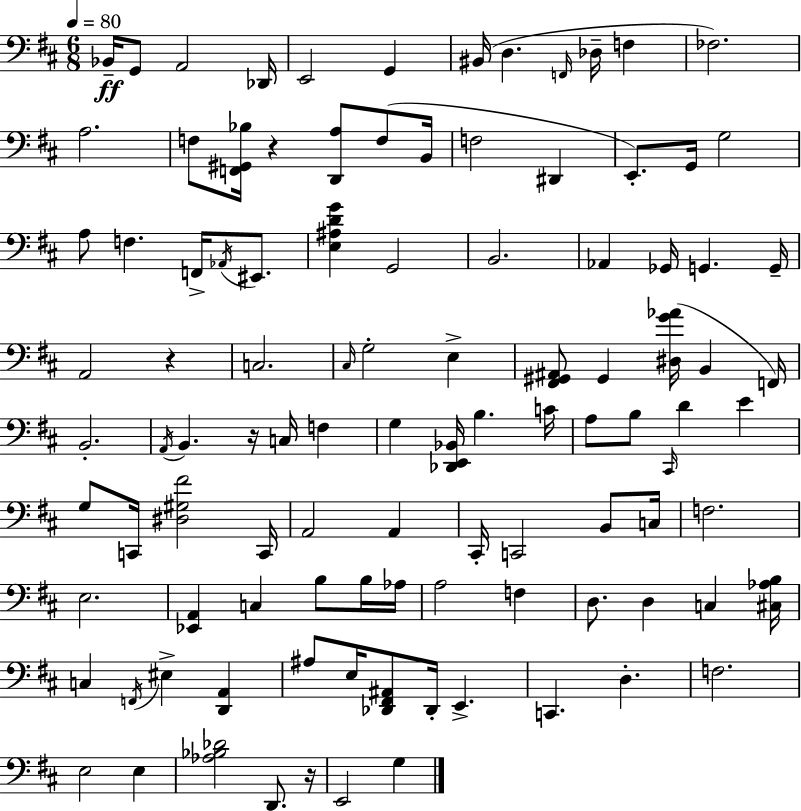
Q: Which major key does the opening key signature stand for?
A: D major